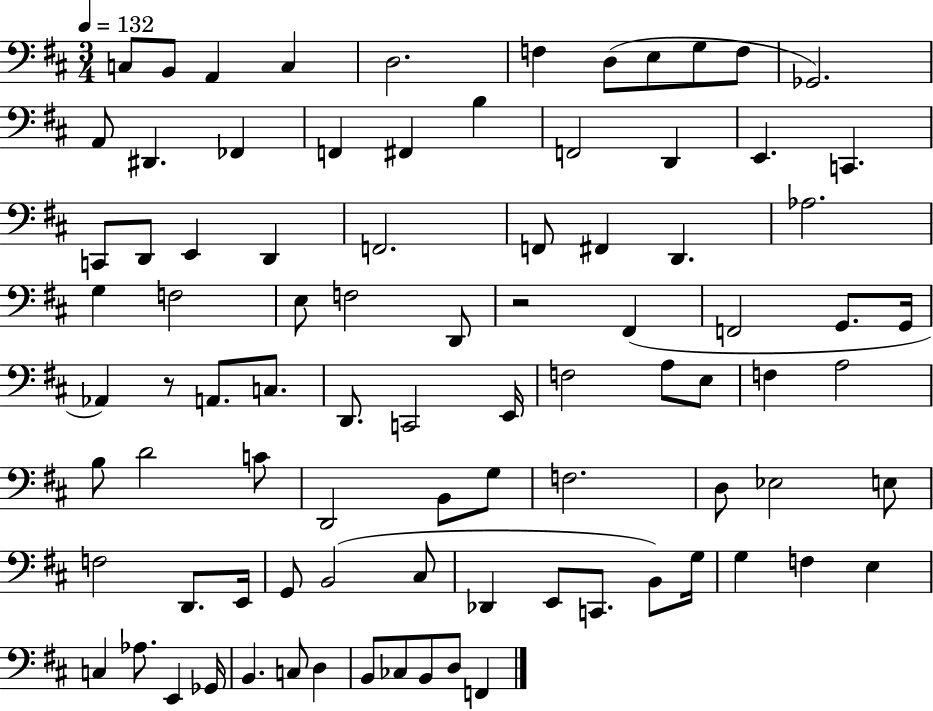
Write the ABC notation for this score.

X:1
T:
M:3/4
L:1/8
Q:1/4=132
K:D clef=bass
=C, B,, A,,2 =C,2 | D,6 | =F,2 (D, E, G, =F, | _G,,6) |
A,, ^D,,3 _F,,2 | =F,,2 ^F,,2 B,2 | =F,,4 D,,2 | E,,3 =C,,3 |
=C,, D,, E,,2 D,,2 | =F,,6 | =F,, ^F,,2 D,,3 | _A,6 |
G,2 =F,4 | E, =F,4 D,, | z4 (F,,2 | =F,,4 G,,3/2 G,,/2 |
_A,,2) z =A,,3/2 =C,3/2 | D,,3/2 =C,,4 E,,/2 | =F,4 A, E, | =F,2 A,4 |
B, D4 =C | D,,4 B,, G, | =F,6 | D, _E,4 =E, |
=F,4 D,,3/2 E,,/2 | G,, (B,,4 C, | _D,,2 E,, =C,,3/2 B,,) G,/2 | G,2 =F,2 E,2 |
=C,2 _A,3/2 E,,2 _G,,/2 | B,,3 =C, D,2 | B,, _C, B,, D, =F,,2 |]